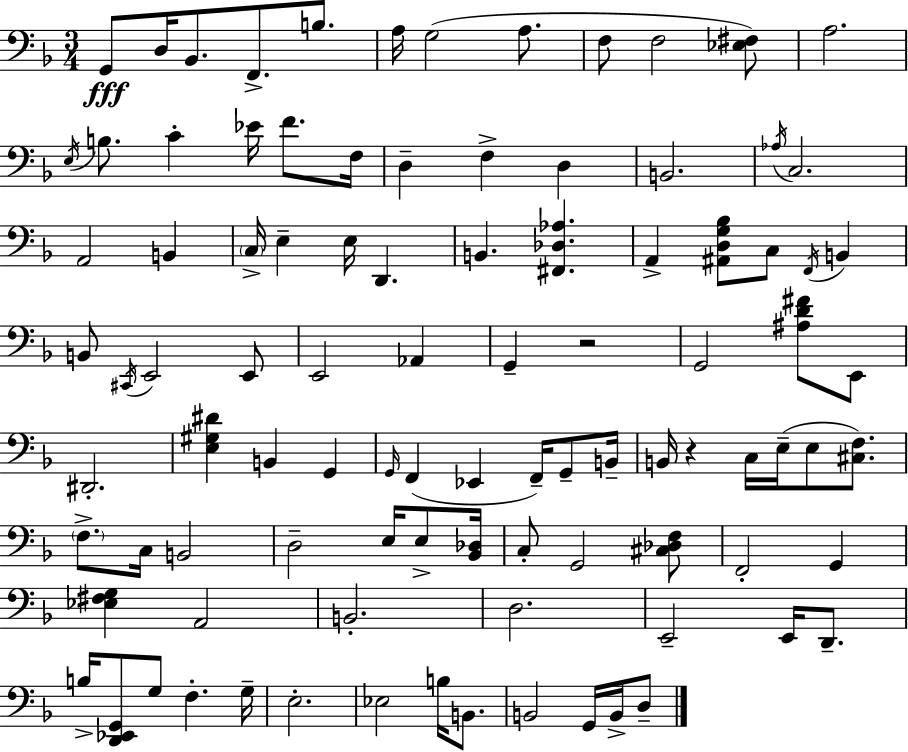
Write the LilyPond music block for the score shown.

{
  \clef bass
  \numericTimeSignature
  \time 3/4
  \key d \minor
  g,8\fff d16 bes,8. f,8.-> b8. | a16 g2( a8. | f8 f2 <ees fis>8) | a2. | \break \acciaccatura { e16 } b8. c'4-. ees'16 f'8. f16 | d4-- f4-> d4 | b,2. | \acciaccatura { aes16 } c2. | \break a,2 b,4 | \parenthesize c16-> e4-- e16 d,4. | b,4. <fis, des aes>4. | a,4-> <ais, d g bes>8 c8 \acciaccatura { f,16 } b,4 | \break b,8 \acciaccatura { cis,16 } e,2 e,8 | e,2 aes,4 | g,4-- r2 | g,2 <ais d' fis'>8 e,8 | \break dis,2.-. | <e gis dis'>4 b,4 g,4 | \grace { g,16 } f,4( ees,4 f,16--) g,8-- b,16-- | b,16 r4 c16 e16--( e8 <cis f>8.) | \break \parenthesize f8.-> c16 b,2 | d2-- e16 e8-> <bes, des>16 | c8-. g,2 <cis des f>8 | f,2-. g,4 | \break <ees fis g>4 a,2 | b,2.-. | d2. | e,2-- e,16 d,8.-- | \break b16-> <d, ees, g,>8 g8 f4.-. g16-- | e2.-. | ees2 b16 b,8. | b,2 g,16 b,16-> d8-- | \break \bar "|."
}